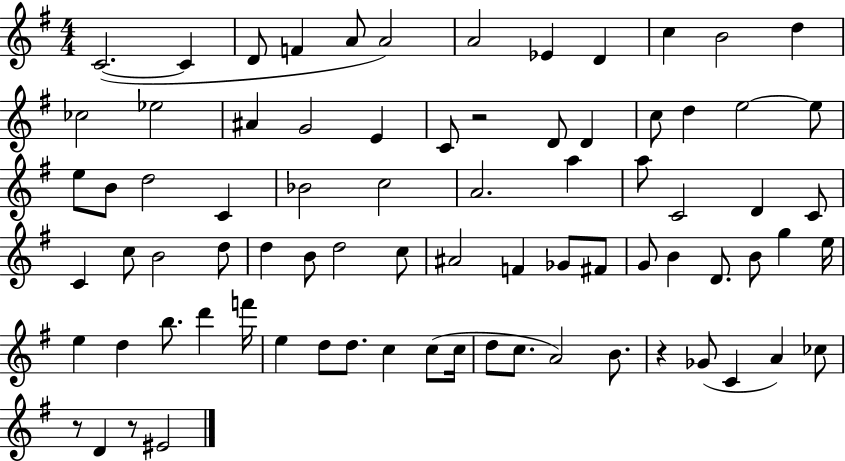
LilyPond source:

{
  \clef treble
  \numericTimeSignature
  \time 4/4
  \key g \major
  c'2.~( c'4 | d'8 f'4 a'8 a'2) | a'2 ees'4 d'4 | c''4 b'2 d''4 | \break ces''2 ees''2 | ais'4 g'2 e'4 | c'8 r2 d'8 d'4 | c''8 d''4 e''2~ e''8 | \break e''8 b'8 d''2 c'4 | bes'2 c''2 | a'2. a''4 | a''8 c'2 d'4 c'8 | \break c'4 c''8 b'2 d''8 | d''4 b'8 d''2 c''8 | ais'2 f'4 ges'8 fis'8 | g'8 b'4 d'8. b'8 g''4 e''16 | \break e''4 d''4 b''8. d'''4 f'''16 | e''4 d''8 d''8. c''4 c''8( c''16 | d''8 c''8. a'2) b'8. | r4 ges'8( c'4 a'4) ces''8 | \break r8 d'4 r8 eis'2 | \bar "|."
}